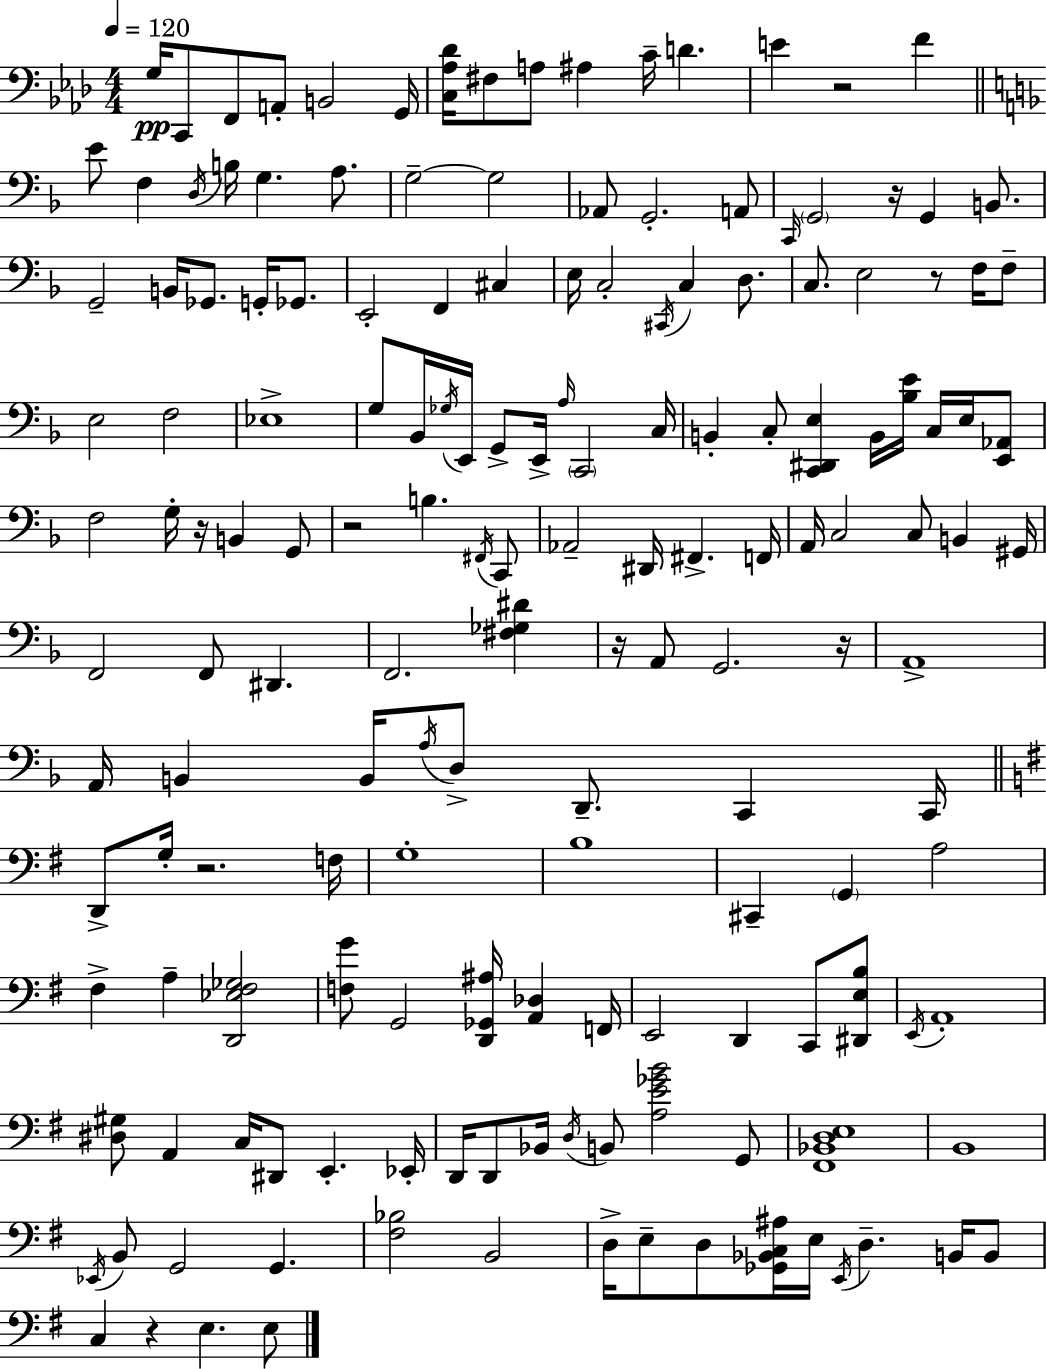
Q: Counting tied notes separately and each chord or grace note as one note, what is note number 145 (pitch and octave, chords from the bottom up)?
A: [Gb2,Bb2,C3,A#3]